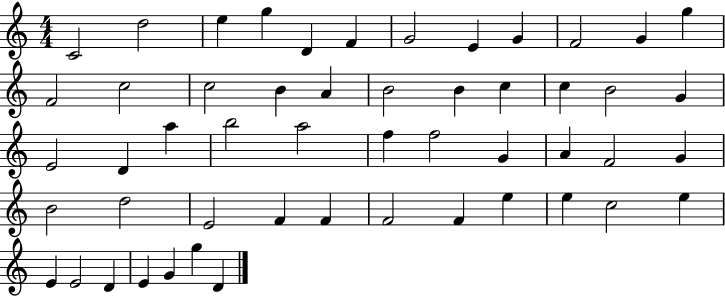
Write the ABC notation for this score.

X:1
T:
M:4/4
L:1/8
K:C
C4 d4 | e2 g2 D2 F2 | G4 E2 G2 | F4 G2 g2 |
F4 c4 | c4 B2 A2 | B4 B2 c2 | c2 B4 G2 |
E4 D2 a2 | b4 a4 | f2 f4 G2 | A2 F4 G2 |
B4 d4 | E4 F2 F2 | F4 F2 e2 | e2 c4 e2 |
E2 E4 D2 | E2 G2 g2 D2 |]